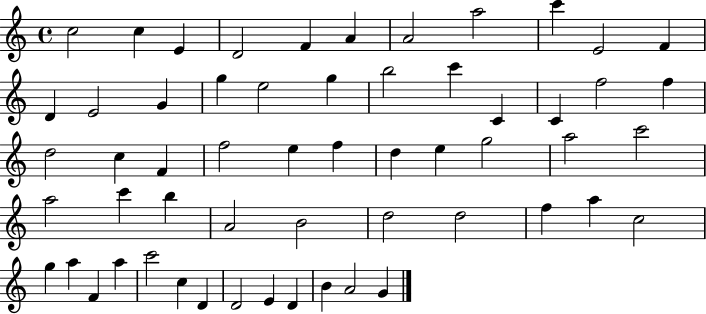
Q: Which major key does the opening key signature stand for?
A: C major